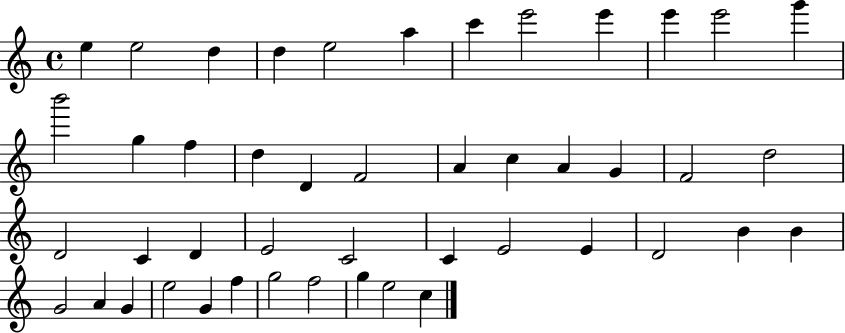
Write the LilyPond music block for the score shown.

{
  \clef treble
  \time 4/4
  \defaultTimeSignature
  \key c \major
  e''4 e''2 d''4 | d''4 e''2 a''4 | c'''4 e'''2 e'''4 | e'''4 e'''2 g'''4 | \break b'''2 g''4 f''4 | d''4 d'4 f'2 | a'4 c''4 a'4 g'4 | f'2 d''2 | \break d'2 c'4 d'4 | e'2 c'2 | c'4 e'2 e'4 | d'2 b'4 b'4 | \break g'2 a'4 g'4 | e''2 g'4 f''4 | g''2 f''2 | g''4 e''2 c''4 | \break \bar "|."
}